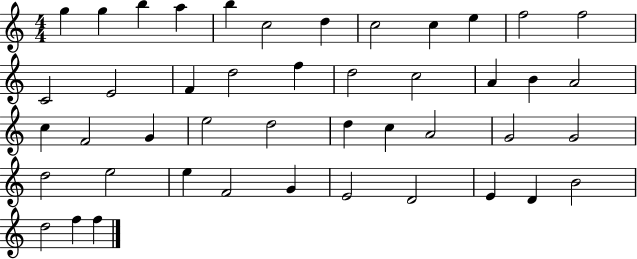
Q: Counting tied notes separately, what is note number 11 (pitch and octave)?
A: F5